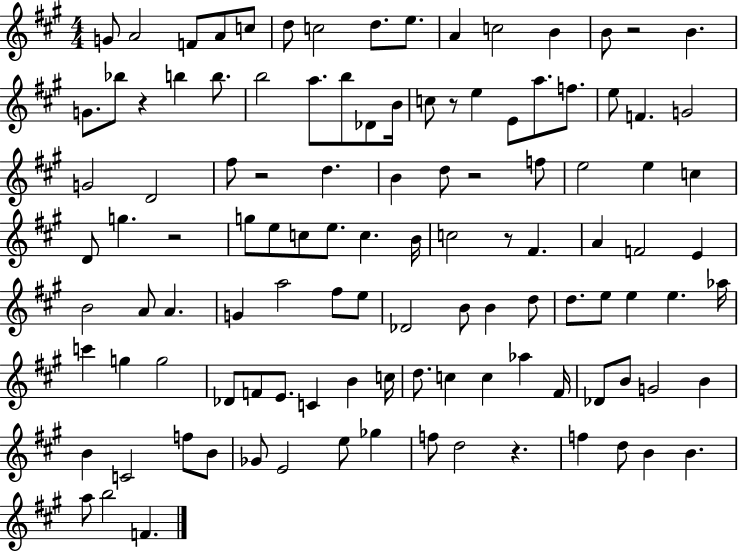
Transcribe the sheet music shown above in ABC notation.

X:1
T:
M:4/4
L:1/8
K:A
=G A4 =F A =c | d =c4 d3/2 e3/2 | A2 =c4 B2 | B z4 B3 |
=G3/2 _b z2 =b2 =b3/2 | b4 a3/2 b _D B/2 | =c z e2 E a3/2 =f3/2 | e =F3 =G4 |
=G4 D4 | f z4 d3 | B2 d z4 =f | e4 e2 =c2 |
D =g3 z4 | =g e =c e3/2 =c3 B/2 | =c4 z F3 | A2 =F4 E2 |
B4 A A3 | =G2 a4 f e | _D4 B B2 =d | d3/2 e e2 e3 _a/2 |
=c'2 =g2 =g4 | _D =F E3/2 =C2 B2 =c/2 | d3/2 =c2 =c2 _a2 F/2 | _D B =G4 B2 |
B2 =C4 =f B | _G E4 e _g2 | =f d4 z3 | =f2 d B2 B3 |
a b4 =F3 |]